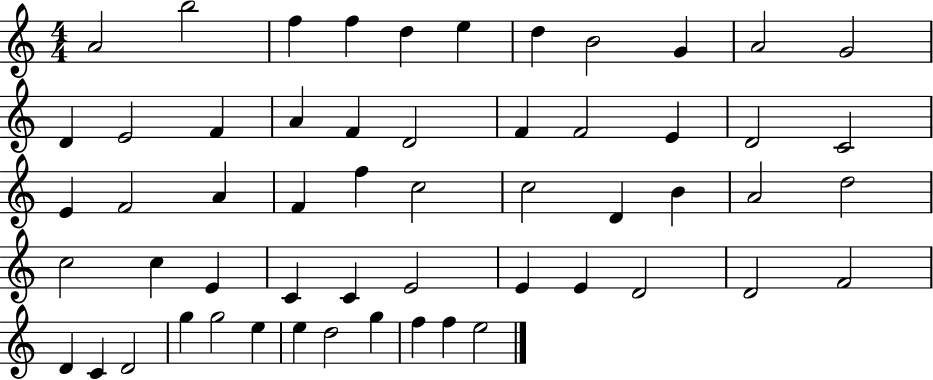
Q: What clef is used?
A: treble